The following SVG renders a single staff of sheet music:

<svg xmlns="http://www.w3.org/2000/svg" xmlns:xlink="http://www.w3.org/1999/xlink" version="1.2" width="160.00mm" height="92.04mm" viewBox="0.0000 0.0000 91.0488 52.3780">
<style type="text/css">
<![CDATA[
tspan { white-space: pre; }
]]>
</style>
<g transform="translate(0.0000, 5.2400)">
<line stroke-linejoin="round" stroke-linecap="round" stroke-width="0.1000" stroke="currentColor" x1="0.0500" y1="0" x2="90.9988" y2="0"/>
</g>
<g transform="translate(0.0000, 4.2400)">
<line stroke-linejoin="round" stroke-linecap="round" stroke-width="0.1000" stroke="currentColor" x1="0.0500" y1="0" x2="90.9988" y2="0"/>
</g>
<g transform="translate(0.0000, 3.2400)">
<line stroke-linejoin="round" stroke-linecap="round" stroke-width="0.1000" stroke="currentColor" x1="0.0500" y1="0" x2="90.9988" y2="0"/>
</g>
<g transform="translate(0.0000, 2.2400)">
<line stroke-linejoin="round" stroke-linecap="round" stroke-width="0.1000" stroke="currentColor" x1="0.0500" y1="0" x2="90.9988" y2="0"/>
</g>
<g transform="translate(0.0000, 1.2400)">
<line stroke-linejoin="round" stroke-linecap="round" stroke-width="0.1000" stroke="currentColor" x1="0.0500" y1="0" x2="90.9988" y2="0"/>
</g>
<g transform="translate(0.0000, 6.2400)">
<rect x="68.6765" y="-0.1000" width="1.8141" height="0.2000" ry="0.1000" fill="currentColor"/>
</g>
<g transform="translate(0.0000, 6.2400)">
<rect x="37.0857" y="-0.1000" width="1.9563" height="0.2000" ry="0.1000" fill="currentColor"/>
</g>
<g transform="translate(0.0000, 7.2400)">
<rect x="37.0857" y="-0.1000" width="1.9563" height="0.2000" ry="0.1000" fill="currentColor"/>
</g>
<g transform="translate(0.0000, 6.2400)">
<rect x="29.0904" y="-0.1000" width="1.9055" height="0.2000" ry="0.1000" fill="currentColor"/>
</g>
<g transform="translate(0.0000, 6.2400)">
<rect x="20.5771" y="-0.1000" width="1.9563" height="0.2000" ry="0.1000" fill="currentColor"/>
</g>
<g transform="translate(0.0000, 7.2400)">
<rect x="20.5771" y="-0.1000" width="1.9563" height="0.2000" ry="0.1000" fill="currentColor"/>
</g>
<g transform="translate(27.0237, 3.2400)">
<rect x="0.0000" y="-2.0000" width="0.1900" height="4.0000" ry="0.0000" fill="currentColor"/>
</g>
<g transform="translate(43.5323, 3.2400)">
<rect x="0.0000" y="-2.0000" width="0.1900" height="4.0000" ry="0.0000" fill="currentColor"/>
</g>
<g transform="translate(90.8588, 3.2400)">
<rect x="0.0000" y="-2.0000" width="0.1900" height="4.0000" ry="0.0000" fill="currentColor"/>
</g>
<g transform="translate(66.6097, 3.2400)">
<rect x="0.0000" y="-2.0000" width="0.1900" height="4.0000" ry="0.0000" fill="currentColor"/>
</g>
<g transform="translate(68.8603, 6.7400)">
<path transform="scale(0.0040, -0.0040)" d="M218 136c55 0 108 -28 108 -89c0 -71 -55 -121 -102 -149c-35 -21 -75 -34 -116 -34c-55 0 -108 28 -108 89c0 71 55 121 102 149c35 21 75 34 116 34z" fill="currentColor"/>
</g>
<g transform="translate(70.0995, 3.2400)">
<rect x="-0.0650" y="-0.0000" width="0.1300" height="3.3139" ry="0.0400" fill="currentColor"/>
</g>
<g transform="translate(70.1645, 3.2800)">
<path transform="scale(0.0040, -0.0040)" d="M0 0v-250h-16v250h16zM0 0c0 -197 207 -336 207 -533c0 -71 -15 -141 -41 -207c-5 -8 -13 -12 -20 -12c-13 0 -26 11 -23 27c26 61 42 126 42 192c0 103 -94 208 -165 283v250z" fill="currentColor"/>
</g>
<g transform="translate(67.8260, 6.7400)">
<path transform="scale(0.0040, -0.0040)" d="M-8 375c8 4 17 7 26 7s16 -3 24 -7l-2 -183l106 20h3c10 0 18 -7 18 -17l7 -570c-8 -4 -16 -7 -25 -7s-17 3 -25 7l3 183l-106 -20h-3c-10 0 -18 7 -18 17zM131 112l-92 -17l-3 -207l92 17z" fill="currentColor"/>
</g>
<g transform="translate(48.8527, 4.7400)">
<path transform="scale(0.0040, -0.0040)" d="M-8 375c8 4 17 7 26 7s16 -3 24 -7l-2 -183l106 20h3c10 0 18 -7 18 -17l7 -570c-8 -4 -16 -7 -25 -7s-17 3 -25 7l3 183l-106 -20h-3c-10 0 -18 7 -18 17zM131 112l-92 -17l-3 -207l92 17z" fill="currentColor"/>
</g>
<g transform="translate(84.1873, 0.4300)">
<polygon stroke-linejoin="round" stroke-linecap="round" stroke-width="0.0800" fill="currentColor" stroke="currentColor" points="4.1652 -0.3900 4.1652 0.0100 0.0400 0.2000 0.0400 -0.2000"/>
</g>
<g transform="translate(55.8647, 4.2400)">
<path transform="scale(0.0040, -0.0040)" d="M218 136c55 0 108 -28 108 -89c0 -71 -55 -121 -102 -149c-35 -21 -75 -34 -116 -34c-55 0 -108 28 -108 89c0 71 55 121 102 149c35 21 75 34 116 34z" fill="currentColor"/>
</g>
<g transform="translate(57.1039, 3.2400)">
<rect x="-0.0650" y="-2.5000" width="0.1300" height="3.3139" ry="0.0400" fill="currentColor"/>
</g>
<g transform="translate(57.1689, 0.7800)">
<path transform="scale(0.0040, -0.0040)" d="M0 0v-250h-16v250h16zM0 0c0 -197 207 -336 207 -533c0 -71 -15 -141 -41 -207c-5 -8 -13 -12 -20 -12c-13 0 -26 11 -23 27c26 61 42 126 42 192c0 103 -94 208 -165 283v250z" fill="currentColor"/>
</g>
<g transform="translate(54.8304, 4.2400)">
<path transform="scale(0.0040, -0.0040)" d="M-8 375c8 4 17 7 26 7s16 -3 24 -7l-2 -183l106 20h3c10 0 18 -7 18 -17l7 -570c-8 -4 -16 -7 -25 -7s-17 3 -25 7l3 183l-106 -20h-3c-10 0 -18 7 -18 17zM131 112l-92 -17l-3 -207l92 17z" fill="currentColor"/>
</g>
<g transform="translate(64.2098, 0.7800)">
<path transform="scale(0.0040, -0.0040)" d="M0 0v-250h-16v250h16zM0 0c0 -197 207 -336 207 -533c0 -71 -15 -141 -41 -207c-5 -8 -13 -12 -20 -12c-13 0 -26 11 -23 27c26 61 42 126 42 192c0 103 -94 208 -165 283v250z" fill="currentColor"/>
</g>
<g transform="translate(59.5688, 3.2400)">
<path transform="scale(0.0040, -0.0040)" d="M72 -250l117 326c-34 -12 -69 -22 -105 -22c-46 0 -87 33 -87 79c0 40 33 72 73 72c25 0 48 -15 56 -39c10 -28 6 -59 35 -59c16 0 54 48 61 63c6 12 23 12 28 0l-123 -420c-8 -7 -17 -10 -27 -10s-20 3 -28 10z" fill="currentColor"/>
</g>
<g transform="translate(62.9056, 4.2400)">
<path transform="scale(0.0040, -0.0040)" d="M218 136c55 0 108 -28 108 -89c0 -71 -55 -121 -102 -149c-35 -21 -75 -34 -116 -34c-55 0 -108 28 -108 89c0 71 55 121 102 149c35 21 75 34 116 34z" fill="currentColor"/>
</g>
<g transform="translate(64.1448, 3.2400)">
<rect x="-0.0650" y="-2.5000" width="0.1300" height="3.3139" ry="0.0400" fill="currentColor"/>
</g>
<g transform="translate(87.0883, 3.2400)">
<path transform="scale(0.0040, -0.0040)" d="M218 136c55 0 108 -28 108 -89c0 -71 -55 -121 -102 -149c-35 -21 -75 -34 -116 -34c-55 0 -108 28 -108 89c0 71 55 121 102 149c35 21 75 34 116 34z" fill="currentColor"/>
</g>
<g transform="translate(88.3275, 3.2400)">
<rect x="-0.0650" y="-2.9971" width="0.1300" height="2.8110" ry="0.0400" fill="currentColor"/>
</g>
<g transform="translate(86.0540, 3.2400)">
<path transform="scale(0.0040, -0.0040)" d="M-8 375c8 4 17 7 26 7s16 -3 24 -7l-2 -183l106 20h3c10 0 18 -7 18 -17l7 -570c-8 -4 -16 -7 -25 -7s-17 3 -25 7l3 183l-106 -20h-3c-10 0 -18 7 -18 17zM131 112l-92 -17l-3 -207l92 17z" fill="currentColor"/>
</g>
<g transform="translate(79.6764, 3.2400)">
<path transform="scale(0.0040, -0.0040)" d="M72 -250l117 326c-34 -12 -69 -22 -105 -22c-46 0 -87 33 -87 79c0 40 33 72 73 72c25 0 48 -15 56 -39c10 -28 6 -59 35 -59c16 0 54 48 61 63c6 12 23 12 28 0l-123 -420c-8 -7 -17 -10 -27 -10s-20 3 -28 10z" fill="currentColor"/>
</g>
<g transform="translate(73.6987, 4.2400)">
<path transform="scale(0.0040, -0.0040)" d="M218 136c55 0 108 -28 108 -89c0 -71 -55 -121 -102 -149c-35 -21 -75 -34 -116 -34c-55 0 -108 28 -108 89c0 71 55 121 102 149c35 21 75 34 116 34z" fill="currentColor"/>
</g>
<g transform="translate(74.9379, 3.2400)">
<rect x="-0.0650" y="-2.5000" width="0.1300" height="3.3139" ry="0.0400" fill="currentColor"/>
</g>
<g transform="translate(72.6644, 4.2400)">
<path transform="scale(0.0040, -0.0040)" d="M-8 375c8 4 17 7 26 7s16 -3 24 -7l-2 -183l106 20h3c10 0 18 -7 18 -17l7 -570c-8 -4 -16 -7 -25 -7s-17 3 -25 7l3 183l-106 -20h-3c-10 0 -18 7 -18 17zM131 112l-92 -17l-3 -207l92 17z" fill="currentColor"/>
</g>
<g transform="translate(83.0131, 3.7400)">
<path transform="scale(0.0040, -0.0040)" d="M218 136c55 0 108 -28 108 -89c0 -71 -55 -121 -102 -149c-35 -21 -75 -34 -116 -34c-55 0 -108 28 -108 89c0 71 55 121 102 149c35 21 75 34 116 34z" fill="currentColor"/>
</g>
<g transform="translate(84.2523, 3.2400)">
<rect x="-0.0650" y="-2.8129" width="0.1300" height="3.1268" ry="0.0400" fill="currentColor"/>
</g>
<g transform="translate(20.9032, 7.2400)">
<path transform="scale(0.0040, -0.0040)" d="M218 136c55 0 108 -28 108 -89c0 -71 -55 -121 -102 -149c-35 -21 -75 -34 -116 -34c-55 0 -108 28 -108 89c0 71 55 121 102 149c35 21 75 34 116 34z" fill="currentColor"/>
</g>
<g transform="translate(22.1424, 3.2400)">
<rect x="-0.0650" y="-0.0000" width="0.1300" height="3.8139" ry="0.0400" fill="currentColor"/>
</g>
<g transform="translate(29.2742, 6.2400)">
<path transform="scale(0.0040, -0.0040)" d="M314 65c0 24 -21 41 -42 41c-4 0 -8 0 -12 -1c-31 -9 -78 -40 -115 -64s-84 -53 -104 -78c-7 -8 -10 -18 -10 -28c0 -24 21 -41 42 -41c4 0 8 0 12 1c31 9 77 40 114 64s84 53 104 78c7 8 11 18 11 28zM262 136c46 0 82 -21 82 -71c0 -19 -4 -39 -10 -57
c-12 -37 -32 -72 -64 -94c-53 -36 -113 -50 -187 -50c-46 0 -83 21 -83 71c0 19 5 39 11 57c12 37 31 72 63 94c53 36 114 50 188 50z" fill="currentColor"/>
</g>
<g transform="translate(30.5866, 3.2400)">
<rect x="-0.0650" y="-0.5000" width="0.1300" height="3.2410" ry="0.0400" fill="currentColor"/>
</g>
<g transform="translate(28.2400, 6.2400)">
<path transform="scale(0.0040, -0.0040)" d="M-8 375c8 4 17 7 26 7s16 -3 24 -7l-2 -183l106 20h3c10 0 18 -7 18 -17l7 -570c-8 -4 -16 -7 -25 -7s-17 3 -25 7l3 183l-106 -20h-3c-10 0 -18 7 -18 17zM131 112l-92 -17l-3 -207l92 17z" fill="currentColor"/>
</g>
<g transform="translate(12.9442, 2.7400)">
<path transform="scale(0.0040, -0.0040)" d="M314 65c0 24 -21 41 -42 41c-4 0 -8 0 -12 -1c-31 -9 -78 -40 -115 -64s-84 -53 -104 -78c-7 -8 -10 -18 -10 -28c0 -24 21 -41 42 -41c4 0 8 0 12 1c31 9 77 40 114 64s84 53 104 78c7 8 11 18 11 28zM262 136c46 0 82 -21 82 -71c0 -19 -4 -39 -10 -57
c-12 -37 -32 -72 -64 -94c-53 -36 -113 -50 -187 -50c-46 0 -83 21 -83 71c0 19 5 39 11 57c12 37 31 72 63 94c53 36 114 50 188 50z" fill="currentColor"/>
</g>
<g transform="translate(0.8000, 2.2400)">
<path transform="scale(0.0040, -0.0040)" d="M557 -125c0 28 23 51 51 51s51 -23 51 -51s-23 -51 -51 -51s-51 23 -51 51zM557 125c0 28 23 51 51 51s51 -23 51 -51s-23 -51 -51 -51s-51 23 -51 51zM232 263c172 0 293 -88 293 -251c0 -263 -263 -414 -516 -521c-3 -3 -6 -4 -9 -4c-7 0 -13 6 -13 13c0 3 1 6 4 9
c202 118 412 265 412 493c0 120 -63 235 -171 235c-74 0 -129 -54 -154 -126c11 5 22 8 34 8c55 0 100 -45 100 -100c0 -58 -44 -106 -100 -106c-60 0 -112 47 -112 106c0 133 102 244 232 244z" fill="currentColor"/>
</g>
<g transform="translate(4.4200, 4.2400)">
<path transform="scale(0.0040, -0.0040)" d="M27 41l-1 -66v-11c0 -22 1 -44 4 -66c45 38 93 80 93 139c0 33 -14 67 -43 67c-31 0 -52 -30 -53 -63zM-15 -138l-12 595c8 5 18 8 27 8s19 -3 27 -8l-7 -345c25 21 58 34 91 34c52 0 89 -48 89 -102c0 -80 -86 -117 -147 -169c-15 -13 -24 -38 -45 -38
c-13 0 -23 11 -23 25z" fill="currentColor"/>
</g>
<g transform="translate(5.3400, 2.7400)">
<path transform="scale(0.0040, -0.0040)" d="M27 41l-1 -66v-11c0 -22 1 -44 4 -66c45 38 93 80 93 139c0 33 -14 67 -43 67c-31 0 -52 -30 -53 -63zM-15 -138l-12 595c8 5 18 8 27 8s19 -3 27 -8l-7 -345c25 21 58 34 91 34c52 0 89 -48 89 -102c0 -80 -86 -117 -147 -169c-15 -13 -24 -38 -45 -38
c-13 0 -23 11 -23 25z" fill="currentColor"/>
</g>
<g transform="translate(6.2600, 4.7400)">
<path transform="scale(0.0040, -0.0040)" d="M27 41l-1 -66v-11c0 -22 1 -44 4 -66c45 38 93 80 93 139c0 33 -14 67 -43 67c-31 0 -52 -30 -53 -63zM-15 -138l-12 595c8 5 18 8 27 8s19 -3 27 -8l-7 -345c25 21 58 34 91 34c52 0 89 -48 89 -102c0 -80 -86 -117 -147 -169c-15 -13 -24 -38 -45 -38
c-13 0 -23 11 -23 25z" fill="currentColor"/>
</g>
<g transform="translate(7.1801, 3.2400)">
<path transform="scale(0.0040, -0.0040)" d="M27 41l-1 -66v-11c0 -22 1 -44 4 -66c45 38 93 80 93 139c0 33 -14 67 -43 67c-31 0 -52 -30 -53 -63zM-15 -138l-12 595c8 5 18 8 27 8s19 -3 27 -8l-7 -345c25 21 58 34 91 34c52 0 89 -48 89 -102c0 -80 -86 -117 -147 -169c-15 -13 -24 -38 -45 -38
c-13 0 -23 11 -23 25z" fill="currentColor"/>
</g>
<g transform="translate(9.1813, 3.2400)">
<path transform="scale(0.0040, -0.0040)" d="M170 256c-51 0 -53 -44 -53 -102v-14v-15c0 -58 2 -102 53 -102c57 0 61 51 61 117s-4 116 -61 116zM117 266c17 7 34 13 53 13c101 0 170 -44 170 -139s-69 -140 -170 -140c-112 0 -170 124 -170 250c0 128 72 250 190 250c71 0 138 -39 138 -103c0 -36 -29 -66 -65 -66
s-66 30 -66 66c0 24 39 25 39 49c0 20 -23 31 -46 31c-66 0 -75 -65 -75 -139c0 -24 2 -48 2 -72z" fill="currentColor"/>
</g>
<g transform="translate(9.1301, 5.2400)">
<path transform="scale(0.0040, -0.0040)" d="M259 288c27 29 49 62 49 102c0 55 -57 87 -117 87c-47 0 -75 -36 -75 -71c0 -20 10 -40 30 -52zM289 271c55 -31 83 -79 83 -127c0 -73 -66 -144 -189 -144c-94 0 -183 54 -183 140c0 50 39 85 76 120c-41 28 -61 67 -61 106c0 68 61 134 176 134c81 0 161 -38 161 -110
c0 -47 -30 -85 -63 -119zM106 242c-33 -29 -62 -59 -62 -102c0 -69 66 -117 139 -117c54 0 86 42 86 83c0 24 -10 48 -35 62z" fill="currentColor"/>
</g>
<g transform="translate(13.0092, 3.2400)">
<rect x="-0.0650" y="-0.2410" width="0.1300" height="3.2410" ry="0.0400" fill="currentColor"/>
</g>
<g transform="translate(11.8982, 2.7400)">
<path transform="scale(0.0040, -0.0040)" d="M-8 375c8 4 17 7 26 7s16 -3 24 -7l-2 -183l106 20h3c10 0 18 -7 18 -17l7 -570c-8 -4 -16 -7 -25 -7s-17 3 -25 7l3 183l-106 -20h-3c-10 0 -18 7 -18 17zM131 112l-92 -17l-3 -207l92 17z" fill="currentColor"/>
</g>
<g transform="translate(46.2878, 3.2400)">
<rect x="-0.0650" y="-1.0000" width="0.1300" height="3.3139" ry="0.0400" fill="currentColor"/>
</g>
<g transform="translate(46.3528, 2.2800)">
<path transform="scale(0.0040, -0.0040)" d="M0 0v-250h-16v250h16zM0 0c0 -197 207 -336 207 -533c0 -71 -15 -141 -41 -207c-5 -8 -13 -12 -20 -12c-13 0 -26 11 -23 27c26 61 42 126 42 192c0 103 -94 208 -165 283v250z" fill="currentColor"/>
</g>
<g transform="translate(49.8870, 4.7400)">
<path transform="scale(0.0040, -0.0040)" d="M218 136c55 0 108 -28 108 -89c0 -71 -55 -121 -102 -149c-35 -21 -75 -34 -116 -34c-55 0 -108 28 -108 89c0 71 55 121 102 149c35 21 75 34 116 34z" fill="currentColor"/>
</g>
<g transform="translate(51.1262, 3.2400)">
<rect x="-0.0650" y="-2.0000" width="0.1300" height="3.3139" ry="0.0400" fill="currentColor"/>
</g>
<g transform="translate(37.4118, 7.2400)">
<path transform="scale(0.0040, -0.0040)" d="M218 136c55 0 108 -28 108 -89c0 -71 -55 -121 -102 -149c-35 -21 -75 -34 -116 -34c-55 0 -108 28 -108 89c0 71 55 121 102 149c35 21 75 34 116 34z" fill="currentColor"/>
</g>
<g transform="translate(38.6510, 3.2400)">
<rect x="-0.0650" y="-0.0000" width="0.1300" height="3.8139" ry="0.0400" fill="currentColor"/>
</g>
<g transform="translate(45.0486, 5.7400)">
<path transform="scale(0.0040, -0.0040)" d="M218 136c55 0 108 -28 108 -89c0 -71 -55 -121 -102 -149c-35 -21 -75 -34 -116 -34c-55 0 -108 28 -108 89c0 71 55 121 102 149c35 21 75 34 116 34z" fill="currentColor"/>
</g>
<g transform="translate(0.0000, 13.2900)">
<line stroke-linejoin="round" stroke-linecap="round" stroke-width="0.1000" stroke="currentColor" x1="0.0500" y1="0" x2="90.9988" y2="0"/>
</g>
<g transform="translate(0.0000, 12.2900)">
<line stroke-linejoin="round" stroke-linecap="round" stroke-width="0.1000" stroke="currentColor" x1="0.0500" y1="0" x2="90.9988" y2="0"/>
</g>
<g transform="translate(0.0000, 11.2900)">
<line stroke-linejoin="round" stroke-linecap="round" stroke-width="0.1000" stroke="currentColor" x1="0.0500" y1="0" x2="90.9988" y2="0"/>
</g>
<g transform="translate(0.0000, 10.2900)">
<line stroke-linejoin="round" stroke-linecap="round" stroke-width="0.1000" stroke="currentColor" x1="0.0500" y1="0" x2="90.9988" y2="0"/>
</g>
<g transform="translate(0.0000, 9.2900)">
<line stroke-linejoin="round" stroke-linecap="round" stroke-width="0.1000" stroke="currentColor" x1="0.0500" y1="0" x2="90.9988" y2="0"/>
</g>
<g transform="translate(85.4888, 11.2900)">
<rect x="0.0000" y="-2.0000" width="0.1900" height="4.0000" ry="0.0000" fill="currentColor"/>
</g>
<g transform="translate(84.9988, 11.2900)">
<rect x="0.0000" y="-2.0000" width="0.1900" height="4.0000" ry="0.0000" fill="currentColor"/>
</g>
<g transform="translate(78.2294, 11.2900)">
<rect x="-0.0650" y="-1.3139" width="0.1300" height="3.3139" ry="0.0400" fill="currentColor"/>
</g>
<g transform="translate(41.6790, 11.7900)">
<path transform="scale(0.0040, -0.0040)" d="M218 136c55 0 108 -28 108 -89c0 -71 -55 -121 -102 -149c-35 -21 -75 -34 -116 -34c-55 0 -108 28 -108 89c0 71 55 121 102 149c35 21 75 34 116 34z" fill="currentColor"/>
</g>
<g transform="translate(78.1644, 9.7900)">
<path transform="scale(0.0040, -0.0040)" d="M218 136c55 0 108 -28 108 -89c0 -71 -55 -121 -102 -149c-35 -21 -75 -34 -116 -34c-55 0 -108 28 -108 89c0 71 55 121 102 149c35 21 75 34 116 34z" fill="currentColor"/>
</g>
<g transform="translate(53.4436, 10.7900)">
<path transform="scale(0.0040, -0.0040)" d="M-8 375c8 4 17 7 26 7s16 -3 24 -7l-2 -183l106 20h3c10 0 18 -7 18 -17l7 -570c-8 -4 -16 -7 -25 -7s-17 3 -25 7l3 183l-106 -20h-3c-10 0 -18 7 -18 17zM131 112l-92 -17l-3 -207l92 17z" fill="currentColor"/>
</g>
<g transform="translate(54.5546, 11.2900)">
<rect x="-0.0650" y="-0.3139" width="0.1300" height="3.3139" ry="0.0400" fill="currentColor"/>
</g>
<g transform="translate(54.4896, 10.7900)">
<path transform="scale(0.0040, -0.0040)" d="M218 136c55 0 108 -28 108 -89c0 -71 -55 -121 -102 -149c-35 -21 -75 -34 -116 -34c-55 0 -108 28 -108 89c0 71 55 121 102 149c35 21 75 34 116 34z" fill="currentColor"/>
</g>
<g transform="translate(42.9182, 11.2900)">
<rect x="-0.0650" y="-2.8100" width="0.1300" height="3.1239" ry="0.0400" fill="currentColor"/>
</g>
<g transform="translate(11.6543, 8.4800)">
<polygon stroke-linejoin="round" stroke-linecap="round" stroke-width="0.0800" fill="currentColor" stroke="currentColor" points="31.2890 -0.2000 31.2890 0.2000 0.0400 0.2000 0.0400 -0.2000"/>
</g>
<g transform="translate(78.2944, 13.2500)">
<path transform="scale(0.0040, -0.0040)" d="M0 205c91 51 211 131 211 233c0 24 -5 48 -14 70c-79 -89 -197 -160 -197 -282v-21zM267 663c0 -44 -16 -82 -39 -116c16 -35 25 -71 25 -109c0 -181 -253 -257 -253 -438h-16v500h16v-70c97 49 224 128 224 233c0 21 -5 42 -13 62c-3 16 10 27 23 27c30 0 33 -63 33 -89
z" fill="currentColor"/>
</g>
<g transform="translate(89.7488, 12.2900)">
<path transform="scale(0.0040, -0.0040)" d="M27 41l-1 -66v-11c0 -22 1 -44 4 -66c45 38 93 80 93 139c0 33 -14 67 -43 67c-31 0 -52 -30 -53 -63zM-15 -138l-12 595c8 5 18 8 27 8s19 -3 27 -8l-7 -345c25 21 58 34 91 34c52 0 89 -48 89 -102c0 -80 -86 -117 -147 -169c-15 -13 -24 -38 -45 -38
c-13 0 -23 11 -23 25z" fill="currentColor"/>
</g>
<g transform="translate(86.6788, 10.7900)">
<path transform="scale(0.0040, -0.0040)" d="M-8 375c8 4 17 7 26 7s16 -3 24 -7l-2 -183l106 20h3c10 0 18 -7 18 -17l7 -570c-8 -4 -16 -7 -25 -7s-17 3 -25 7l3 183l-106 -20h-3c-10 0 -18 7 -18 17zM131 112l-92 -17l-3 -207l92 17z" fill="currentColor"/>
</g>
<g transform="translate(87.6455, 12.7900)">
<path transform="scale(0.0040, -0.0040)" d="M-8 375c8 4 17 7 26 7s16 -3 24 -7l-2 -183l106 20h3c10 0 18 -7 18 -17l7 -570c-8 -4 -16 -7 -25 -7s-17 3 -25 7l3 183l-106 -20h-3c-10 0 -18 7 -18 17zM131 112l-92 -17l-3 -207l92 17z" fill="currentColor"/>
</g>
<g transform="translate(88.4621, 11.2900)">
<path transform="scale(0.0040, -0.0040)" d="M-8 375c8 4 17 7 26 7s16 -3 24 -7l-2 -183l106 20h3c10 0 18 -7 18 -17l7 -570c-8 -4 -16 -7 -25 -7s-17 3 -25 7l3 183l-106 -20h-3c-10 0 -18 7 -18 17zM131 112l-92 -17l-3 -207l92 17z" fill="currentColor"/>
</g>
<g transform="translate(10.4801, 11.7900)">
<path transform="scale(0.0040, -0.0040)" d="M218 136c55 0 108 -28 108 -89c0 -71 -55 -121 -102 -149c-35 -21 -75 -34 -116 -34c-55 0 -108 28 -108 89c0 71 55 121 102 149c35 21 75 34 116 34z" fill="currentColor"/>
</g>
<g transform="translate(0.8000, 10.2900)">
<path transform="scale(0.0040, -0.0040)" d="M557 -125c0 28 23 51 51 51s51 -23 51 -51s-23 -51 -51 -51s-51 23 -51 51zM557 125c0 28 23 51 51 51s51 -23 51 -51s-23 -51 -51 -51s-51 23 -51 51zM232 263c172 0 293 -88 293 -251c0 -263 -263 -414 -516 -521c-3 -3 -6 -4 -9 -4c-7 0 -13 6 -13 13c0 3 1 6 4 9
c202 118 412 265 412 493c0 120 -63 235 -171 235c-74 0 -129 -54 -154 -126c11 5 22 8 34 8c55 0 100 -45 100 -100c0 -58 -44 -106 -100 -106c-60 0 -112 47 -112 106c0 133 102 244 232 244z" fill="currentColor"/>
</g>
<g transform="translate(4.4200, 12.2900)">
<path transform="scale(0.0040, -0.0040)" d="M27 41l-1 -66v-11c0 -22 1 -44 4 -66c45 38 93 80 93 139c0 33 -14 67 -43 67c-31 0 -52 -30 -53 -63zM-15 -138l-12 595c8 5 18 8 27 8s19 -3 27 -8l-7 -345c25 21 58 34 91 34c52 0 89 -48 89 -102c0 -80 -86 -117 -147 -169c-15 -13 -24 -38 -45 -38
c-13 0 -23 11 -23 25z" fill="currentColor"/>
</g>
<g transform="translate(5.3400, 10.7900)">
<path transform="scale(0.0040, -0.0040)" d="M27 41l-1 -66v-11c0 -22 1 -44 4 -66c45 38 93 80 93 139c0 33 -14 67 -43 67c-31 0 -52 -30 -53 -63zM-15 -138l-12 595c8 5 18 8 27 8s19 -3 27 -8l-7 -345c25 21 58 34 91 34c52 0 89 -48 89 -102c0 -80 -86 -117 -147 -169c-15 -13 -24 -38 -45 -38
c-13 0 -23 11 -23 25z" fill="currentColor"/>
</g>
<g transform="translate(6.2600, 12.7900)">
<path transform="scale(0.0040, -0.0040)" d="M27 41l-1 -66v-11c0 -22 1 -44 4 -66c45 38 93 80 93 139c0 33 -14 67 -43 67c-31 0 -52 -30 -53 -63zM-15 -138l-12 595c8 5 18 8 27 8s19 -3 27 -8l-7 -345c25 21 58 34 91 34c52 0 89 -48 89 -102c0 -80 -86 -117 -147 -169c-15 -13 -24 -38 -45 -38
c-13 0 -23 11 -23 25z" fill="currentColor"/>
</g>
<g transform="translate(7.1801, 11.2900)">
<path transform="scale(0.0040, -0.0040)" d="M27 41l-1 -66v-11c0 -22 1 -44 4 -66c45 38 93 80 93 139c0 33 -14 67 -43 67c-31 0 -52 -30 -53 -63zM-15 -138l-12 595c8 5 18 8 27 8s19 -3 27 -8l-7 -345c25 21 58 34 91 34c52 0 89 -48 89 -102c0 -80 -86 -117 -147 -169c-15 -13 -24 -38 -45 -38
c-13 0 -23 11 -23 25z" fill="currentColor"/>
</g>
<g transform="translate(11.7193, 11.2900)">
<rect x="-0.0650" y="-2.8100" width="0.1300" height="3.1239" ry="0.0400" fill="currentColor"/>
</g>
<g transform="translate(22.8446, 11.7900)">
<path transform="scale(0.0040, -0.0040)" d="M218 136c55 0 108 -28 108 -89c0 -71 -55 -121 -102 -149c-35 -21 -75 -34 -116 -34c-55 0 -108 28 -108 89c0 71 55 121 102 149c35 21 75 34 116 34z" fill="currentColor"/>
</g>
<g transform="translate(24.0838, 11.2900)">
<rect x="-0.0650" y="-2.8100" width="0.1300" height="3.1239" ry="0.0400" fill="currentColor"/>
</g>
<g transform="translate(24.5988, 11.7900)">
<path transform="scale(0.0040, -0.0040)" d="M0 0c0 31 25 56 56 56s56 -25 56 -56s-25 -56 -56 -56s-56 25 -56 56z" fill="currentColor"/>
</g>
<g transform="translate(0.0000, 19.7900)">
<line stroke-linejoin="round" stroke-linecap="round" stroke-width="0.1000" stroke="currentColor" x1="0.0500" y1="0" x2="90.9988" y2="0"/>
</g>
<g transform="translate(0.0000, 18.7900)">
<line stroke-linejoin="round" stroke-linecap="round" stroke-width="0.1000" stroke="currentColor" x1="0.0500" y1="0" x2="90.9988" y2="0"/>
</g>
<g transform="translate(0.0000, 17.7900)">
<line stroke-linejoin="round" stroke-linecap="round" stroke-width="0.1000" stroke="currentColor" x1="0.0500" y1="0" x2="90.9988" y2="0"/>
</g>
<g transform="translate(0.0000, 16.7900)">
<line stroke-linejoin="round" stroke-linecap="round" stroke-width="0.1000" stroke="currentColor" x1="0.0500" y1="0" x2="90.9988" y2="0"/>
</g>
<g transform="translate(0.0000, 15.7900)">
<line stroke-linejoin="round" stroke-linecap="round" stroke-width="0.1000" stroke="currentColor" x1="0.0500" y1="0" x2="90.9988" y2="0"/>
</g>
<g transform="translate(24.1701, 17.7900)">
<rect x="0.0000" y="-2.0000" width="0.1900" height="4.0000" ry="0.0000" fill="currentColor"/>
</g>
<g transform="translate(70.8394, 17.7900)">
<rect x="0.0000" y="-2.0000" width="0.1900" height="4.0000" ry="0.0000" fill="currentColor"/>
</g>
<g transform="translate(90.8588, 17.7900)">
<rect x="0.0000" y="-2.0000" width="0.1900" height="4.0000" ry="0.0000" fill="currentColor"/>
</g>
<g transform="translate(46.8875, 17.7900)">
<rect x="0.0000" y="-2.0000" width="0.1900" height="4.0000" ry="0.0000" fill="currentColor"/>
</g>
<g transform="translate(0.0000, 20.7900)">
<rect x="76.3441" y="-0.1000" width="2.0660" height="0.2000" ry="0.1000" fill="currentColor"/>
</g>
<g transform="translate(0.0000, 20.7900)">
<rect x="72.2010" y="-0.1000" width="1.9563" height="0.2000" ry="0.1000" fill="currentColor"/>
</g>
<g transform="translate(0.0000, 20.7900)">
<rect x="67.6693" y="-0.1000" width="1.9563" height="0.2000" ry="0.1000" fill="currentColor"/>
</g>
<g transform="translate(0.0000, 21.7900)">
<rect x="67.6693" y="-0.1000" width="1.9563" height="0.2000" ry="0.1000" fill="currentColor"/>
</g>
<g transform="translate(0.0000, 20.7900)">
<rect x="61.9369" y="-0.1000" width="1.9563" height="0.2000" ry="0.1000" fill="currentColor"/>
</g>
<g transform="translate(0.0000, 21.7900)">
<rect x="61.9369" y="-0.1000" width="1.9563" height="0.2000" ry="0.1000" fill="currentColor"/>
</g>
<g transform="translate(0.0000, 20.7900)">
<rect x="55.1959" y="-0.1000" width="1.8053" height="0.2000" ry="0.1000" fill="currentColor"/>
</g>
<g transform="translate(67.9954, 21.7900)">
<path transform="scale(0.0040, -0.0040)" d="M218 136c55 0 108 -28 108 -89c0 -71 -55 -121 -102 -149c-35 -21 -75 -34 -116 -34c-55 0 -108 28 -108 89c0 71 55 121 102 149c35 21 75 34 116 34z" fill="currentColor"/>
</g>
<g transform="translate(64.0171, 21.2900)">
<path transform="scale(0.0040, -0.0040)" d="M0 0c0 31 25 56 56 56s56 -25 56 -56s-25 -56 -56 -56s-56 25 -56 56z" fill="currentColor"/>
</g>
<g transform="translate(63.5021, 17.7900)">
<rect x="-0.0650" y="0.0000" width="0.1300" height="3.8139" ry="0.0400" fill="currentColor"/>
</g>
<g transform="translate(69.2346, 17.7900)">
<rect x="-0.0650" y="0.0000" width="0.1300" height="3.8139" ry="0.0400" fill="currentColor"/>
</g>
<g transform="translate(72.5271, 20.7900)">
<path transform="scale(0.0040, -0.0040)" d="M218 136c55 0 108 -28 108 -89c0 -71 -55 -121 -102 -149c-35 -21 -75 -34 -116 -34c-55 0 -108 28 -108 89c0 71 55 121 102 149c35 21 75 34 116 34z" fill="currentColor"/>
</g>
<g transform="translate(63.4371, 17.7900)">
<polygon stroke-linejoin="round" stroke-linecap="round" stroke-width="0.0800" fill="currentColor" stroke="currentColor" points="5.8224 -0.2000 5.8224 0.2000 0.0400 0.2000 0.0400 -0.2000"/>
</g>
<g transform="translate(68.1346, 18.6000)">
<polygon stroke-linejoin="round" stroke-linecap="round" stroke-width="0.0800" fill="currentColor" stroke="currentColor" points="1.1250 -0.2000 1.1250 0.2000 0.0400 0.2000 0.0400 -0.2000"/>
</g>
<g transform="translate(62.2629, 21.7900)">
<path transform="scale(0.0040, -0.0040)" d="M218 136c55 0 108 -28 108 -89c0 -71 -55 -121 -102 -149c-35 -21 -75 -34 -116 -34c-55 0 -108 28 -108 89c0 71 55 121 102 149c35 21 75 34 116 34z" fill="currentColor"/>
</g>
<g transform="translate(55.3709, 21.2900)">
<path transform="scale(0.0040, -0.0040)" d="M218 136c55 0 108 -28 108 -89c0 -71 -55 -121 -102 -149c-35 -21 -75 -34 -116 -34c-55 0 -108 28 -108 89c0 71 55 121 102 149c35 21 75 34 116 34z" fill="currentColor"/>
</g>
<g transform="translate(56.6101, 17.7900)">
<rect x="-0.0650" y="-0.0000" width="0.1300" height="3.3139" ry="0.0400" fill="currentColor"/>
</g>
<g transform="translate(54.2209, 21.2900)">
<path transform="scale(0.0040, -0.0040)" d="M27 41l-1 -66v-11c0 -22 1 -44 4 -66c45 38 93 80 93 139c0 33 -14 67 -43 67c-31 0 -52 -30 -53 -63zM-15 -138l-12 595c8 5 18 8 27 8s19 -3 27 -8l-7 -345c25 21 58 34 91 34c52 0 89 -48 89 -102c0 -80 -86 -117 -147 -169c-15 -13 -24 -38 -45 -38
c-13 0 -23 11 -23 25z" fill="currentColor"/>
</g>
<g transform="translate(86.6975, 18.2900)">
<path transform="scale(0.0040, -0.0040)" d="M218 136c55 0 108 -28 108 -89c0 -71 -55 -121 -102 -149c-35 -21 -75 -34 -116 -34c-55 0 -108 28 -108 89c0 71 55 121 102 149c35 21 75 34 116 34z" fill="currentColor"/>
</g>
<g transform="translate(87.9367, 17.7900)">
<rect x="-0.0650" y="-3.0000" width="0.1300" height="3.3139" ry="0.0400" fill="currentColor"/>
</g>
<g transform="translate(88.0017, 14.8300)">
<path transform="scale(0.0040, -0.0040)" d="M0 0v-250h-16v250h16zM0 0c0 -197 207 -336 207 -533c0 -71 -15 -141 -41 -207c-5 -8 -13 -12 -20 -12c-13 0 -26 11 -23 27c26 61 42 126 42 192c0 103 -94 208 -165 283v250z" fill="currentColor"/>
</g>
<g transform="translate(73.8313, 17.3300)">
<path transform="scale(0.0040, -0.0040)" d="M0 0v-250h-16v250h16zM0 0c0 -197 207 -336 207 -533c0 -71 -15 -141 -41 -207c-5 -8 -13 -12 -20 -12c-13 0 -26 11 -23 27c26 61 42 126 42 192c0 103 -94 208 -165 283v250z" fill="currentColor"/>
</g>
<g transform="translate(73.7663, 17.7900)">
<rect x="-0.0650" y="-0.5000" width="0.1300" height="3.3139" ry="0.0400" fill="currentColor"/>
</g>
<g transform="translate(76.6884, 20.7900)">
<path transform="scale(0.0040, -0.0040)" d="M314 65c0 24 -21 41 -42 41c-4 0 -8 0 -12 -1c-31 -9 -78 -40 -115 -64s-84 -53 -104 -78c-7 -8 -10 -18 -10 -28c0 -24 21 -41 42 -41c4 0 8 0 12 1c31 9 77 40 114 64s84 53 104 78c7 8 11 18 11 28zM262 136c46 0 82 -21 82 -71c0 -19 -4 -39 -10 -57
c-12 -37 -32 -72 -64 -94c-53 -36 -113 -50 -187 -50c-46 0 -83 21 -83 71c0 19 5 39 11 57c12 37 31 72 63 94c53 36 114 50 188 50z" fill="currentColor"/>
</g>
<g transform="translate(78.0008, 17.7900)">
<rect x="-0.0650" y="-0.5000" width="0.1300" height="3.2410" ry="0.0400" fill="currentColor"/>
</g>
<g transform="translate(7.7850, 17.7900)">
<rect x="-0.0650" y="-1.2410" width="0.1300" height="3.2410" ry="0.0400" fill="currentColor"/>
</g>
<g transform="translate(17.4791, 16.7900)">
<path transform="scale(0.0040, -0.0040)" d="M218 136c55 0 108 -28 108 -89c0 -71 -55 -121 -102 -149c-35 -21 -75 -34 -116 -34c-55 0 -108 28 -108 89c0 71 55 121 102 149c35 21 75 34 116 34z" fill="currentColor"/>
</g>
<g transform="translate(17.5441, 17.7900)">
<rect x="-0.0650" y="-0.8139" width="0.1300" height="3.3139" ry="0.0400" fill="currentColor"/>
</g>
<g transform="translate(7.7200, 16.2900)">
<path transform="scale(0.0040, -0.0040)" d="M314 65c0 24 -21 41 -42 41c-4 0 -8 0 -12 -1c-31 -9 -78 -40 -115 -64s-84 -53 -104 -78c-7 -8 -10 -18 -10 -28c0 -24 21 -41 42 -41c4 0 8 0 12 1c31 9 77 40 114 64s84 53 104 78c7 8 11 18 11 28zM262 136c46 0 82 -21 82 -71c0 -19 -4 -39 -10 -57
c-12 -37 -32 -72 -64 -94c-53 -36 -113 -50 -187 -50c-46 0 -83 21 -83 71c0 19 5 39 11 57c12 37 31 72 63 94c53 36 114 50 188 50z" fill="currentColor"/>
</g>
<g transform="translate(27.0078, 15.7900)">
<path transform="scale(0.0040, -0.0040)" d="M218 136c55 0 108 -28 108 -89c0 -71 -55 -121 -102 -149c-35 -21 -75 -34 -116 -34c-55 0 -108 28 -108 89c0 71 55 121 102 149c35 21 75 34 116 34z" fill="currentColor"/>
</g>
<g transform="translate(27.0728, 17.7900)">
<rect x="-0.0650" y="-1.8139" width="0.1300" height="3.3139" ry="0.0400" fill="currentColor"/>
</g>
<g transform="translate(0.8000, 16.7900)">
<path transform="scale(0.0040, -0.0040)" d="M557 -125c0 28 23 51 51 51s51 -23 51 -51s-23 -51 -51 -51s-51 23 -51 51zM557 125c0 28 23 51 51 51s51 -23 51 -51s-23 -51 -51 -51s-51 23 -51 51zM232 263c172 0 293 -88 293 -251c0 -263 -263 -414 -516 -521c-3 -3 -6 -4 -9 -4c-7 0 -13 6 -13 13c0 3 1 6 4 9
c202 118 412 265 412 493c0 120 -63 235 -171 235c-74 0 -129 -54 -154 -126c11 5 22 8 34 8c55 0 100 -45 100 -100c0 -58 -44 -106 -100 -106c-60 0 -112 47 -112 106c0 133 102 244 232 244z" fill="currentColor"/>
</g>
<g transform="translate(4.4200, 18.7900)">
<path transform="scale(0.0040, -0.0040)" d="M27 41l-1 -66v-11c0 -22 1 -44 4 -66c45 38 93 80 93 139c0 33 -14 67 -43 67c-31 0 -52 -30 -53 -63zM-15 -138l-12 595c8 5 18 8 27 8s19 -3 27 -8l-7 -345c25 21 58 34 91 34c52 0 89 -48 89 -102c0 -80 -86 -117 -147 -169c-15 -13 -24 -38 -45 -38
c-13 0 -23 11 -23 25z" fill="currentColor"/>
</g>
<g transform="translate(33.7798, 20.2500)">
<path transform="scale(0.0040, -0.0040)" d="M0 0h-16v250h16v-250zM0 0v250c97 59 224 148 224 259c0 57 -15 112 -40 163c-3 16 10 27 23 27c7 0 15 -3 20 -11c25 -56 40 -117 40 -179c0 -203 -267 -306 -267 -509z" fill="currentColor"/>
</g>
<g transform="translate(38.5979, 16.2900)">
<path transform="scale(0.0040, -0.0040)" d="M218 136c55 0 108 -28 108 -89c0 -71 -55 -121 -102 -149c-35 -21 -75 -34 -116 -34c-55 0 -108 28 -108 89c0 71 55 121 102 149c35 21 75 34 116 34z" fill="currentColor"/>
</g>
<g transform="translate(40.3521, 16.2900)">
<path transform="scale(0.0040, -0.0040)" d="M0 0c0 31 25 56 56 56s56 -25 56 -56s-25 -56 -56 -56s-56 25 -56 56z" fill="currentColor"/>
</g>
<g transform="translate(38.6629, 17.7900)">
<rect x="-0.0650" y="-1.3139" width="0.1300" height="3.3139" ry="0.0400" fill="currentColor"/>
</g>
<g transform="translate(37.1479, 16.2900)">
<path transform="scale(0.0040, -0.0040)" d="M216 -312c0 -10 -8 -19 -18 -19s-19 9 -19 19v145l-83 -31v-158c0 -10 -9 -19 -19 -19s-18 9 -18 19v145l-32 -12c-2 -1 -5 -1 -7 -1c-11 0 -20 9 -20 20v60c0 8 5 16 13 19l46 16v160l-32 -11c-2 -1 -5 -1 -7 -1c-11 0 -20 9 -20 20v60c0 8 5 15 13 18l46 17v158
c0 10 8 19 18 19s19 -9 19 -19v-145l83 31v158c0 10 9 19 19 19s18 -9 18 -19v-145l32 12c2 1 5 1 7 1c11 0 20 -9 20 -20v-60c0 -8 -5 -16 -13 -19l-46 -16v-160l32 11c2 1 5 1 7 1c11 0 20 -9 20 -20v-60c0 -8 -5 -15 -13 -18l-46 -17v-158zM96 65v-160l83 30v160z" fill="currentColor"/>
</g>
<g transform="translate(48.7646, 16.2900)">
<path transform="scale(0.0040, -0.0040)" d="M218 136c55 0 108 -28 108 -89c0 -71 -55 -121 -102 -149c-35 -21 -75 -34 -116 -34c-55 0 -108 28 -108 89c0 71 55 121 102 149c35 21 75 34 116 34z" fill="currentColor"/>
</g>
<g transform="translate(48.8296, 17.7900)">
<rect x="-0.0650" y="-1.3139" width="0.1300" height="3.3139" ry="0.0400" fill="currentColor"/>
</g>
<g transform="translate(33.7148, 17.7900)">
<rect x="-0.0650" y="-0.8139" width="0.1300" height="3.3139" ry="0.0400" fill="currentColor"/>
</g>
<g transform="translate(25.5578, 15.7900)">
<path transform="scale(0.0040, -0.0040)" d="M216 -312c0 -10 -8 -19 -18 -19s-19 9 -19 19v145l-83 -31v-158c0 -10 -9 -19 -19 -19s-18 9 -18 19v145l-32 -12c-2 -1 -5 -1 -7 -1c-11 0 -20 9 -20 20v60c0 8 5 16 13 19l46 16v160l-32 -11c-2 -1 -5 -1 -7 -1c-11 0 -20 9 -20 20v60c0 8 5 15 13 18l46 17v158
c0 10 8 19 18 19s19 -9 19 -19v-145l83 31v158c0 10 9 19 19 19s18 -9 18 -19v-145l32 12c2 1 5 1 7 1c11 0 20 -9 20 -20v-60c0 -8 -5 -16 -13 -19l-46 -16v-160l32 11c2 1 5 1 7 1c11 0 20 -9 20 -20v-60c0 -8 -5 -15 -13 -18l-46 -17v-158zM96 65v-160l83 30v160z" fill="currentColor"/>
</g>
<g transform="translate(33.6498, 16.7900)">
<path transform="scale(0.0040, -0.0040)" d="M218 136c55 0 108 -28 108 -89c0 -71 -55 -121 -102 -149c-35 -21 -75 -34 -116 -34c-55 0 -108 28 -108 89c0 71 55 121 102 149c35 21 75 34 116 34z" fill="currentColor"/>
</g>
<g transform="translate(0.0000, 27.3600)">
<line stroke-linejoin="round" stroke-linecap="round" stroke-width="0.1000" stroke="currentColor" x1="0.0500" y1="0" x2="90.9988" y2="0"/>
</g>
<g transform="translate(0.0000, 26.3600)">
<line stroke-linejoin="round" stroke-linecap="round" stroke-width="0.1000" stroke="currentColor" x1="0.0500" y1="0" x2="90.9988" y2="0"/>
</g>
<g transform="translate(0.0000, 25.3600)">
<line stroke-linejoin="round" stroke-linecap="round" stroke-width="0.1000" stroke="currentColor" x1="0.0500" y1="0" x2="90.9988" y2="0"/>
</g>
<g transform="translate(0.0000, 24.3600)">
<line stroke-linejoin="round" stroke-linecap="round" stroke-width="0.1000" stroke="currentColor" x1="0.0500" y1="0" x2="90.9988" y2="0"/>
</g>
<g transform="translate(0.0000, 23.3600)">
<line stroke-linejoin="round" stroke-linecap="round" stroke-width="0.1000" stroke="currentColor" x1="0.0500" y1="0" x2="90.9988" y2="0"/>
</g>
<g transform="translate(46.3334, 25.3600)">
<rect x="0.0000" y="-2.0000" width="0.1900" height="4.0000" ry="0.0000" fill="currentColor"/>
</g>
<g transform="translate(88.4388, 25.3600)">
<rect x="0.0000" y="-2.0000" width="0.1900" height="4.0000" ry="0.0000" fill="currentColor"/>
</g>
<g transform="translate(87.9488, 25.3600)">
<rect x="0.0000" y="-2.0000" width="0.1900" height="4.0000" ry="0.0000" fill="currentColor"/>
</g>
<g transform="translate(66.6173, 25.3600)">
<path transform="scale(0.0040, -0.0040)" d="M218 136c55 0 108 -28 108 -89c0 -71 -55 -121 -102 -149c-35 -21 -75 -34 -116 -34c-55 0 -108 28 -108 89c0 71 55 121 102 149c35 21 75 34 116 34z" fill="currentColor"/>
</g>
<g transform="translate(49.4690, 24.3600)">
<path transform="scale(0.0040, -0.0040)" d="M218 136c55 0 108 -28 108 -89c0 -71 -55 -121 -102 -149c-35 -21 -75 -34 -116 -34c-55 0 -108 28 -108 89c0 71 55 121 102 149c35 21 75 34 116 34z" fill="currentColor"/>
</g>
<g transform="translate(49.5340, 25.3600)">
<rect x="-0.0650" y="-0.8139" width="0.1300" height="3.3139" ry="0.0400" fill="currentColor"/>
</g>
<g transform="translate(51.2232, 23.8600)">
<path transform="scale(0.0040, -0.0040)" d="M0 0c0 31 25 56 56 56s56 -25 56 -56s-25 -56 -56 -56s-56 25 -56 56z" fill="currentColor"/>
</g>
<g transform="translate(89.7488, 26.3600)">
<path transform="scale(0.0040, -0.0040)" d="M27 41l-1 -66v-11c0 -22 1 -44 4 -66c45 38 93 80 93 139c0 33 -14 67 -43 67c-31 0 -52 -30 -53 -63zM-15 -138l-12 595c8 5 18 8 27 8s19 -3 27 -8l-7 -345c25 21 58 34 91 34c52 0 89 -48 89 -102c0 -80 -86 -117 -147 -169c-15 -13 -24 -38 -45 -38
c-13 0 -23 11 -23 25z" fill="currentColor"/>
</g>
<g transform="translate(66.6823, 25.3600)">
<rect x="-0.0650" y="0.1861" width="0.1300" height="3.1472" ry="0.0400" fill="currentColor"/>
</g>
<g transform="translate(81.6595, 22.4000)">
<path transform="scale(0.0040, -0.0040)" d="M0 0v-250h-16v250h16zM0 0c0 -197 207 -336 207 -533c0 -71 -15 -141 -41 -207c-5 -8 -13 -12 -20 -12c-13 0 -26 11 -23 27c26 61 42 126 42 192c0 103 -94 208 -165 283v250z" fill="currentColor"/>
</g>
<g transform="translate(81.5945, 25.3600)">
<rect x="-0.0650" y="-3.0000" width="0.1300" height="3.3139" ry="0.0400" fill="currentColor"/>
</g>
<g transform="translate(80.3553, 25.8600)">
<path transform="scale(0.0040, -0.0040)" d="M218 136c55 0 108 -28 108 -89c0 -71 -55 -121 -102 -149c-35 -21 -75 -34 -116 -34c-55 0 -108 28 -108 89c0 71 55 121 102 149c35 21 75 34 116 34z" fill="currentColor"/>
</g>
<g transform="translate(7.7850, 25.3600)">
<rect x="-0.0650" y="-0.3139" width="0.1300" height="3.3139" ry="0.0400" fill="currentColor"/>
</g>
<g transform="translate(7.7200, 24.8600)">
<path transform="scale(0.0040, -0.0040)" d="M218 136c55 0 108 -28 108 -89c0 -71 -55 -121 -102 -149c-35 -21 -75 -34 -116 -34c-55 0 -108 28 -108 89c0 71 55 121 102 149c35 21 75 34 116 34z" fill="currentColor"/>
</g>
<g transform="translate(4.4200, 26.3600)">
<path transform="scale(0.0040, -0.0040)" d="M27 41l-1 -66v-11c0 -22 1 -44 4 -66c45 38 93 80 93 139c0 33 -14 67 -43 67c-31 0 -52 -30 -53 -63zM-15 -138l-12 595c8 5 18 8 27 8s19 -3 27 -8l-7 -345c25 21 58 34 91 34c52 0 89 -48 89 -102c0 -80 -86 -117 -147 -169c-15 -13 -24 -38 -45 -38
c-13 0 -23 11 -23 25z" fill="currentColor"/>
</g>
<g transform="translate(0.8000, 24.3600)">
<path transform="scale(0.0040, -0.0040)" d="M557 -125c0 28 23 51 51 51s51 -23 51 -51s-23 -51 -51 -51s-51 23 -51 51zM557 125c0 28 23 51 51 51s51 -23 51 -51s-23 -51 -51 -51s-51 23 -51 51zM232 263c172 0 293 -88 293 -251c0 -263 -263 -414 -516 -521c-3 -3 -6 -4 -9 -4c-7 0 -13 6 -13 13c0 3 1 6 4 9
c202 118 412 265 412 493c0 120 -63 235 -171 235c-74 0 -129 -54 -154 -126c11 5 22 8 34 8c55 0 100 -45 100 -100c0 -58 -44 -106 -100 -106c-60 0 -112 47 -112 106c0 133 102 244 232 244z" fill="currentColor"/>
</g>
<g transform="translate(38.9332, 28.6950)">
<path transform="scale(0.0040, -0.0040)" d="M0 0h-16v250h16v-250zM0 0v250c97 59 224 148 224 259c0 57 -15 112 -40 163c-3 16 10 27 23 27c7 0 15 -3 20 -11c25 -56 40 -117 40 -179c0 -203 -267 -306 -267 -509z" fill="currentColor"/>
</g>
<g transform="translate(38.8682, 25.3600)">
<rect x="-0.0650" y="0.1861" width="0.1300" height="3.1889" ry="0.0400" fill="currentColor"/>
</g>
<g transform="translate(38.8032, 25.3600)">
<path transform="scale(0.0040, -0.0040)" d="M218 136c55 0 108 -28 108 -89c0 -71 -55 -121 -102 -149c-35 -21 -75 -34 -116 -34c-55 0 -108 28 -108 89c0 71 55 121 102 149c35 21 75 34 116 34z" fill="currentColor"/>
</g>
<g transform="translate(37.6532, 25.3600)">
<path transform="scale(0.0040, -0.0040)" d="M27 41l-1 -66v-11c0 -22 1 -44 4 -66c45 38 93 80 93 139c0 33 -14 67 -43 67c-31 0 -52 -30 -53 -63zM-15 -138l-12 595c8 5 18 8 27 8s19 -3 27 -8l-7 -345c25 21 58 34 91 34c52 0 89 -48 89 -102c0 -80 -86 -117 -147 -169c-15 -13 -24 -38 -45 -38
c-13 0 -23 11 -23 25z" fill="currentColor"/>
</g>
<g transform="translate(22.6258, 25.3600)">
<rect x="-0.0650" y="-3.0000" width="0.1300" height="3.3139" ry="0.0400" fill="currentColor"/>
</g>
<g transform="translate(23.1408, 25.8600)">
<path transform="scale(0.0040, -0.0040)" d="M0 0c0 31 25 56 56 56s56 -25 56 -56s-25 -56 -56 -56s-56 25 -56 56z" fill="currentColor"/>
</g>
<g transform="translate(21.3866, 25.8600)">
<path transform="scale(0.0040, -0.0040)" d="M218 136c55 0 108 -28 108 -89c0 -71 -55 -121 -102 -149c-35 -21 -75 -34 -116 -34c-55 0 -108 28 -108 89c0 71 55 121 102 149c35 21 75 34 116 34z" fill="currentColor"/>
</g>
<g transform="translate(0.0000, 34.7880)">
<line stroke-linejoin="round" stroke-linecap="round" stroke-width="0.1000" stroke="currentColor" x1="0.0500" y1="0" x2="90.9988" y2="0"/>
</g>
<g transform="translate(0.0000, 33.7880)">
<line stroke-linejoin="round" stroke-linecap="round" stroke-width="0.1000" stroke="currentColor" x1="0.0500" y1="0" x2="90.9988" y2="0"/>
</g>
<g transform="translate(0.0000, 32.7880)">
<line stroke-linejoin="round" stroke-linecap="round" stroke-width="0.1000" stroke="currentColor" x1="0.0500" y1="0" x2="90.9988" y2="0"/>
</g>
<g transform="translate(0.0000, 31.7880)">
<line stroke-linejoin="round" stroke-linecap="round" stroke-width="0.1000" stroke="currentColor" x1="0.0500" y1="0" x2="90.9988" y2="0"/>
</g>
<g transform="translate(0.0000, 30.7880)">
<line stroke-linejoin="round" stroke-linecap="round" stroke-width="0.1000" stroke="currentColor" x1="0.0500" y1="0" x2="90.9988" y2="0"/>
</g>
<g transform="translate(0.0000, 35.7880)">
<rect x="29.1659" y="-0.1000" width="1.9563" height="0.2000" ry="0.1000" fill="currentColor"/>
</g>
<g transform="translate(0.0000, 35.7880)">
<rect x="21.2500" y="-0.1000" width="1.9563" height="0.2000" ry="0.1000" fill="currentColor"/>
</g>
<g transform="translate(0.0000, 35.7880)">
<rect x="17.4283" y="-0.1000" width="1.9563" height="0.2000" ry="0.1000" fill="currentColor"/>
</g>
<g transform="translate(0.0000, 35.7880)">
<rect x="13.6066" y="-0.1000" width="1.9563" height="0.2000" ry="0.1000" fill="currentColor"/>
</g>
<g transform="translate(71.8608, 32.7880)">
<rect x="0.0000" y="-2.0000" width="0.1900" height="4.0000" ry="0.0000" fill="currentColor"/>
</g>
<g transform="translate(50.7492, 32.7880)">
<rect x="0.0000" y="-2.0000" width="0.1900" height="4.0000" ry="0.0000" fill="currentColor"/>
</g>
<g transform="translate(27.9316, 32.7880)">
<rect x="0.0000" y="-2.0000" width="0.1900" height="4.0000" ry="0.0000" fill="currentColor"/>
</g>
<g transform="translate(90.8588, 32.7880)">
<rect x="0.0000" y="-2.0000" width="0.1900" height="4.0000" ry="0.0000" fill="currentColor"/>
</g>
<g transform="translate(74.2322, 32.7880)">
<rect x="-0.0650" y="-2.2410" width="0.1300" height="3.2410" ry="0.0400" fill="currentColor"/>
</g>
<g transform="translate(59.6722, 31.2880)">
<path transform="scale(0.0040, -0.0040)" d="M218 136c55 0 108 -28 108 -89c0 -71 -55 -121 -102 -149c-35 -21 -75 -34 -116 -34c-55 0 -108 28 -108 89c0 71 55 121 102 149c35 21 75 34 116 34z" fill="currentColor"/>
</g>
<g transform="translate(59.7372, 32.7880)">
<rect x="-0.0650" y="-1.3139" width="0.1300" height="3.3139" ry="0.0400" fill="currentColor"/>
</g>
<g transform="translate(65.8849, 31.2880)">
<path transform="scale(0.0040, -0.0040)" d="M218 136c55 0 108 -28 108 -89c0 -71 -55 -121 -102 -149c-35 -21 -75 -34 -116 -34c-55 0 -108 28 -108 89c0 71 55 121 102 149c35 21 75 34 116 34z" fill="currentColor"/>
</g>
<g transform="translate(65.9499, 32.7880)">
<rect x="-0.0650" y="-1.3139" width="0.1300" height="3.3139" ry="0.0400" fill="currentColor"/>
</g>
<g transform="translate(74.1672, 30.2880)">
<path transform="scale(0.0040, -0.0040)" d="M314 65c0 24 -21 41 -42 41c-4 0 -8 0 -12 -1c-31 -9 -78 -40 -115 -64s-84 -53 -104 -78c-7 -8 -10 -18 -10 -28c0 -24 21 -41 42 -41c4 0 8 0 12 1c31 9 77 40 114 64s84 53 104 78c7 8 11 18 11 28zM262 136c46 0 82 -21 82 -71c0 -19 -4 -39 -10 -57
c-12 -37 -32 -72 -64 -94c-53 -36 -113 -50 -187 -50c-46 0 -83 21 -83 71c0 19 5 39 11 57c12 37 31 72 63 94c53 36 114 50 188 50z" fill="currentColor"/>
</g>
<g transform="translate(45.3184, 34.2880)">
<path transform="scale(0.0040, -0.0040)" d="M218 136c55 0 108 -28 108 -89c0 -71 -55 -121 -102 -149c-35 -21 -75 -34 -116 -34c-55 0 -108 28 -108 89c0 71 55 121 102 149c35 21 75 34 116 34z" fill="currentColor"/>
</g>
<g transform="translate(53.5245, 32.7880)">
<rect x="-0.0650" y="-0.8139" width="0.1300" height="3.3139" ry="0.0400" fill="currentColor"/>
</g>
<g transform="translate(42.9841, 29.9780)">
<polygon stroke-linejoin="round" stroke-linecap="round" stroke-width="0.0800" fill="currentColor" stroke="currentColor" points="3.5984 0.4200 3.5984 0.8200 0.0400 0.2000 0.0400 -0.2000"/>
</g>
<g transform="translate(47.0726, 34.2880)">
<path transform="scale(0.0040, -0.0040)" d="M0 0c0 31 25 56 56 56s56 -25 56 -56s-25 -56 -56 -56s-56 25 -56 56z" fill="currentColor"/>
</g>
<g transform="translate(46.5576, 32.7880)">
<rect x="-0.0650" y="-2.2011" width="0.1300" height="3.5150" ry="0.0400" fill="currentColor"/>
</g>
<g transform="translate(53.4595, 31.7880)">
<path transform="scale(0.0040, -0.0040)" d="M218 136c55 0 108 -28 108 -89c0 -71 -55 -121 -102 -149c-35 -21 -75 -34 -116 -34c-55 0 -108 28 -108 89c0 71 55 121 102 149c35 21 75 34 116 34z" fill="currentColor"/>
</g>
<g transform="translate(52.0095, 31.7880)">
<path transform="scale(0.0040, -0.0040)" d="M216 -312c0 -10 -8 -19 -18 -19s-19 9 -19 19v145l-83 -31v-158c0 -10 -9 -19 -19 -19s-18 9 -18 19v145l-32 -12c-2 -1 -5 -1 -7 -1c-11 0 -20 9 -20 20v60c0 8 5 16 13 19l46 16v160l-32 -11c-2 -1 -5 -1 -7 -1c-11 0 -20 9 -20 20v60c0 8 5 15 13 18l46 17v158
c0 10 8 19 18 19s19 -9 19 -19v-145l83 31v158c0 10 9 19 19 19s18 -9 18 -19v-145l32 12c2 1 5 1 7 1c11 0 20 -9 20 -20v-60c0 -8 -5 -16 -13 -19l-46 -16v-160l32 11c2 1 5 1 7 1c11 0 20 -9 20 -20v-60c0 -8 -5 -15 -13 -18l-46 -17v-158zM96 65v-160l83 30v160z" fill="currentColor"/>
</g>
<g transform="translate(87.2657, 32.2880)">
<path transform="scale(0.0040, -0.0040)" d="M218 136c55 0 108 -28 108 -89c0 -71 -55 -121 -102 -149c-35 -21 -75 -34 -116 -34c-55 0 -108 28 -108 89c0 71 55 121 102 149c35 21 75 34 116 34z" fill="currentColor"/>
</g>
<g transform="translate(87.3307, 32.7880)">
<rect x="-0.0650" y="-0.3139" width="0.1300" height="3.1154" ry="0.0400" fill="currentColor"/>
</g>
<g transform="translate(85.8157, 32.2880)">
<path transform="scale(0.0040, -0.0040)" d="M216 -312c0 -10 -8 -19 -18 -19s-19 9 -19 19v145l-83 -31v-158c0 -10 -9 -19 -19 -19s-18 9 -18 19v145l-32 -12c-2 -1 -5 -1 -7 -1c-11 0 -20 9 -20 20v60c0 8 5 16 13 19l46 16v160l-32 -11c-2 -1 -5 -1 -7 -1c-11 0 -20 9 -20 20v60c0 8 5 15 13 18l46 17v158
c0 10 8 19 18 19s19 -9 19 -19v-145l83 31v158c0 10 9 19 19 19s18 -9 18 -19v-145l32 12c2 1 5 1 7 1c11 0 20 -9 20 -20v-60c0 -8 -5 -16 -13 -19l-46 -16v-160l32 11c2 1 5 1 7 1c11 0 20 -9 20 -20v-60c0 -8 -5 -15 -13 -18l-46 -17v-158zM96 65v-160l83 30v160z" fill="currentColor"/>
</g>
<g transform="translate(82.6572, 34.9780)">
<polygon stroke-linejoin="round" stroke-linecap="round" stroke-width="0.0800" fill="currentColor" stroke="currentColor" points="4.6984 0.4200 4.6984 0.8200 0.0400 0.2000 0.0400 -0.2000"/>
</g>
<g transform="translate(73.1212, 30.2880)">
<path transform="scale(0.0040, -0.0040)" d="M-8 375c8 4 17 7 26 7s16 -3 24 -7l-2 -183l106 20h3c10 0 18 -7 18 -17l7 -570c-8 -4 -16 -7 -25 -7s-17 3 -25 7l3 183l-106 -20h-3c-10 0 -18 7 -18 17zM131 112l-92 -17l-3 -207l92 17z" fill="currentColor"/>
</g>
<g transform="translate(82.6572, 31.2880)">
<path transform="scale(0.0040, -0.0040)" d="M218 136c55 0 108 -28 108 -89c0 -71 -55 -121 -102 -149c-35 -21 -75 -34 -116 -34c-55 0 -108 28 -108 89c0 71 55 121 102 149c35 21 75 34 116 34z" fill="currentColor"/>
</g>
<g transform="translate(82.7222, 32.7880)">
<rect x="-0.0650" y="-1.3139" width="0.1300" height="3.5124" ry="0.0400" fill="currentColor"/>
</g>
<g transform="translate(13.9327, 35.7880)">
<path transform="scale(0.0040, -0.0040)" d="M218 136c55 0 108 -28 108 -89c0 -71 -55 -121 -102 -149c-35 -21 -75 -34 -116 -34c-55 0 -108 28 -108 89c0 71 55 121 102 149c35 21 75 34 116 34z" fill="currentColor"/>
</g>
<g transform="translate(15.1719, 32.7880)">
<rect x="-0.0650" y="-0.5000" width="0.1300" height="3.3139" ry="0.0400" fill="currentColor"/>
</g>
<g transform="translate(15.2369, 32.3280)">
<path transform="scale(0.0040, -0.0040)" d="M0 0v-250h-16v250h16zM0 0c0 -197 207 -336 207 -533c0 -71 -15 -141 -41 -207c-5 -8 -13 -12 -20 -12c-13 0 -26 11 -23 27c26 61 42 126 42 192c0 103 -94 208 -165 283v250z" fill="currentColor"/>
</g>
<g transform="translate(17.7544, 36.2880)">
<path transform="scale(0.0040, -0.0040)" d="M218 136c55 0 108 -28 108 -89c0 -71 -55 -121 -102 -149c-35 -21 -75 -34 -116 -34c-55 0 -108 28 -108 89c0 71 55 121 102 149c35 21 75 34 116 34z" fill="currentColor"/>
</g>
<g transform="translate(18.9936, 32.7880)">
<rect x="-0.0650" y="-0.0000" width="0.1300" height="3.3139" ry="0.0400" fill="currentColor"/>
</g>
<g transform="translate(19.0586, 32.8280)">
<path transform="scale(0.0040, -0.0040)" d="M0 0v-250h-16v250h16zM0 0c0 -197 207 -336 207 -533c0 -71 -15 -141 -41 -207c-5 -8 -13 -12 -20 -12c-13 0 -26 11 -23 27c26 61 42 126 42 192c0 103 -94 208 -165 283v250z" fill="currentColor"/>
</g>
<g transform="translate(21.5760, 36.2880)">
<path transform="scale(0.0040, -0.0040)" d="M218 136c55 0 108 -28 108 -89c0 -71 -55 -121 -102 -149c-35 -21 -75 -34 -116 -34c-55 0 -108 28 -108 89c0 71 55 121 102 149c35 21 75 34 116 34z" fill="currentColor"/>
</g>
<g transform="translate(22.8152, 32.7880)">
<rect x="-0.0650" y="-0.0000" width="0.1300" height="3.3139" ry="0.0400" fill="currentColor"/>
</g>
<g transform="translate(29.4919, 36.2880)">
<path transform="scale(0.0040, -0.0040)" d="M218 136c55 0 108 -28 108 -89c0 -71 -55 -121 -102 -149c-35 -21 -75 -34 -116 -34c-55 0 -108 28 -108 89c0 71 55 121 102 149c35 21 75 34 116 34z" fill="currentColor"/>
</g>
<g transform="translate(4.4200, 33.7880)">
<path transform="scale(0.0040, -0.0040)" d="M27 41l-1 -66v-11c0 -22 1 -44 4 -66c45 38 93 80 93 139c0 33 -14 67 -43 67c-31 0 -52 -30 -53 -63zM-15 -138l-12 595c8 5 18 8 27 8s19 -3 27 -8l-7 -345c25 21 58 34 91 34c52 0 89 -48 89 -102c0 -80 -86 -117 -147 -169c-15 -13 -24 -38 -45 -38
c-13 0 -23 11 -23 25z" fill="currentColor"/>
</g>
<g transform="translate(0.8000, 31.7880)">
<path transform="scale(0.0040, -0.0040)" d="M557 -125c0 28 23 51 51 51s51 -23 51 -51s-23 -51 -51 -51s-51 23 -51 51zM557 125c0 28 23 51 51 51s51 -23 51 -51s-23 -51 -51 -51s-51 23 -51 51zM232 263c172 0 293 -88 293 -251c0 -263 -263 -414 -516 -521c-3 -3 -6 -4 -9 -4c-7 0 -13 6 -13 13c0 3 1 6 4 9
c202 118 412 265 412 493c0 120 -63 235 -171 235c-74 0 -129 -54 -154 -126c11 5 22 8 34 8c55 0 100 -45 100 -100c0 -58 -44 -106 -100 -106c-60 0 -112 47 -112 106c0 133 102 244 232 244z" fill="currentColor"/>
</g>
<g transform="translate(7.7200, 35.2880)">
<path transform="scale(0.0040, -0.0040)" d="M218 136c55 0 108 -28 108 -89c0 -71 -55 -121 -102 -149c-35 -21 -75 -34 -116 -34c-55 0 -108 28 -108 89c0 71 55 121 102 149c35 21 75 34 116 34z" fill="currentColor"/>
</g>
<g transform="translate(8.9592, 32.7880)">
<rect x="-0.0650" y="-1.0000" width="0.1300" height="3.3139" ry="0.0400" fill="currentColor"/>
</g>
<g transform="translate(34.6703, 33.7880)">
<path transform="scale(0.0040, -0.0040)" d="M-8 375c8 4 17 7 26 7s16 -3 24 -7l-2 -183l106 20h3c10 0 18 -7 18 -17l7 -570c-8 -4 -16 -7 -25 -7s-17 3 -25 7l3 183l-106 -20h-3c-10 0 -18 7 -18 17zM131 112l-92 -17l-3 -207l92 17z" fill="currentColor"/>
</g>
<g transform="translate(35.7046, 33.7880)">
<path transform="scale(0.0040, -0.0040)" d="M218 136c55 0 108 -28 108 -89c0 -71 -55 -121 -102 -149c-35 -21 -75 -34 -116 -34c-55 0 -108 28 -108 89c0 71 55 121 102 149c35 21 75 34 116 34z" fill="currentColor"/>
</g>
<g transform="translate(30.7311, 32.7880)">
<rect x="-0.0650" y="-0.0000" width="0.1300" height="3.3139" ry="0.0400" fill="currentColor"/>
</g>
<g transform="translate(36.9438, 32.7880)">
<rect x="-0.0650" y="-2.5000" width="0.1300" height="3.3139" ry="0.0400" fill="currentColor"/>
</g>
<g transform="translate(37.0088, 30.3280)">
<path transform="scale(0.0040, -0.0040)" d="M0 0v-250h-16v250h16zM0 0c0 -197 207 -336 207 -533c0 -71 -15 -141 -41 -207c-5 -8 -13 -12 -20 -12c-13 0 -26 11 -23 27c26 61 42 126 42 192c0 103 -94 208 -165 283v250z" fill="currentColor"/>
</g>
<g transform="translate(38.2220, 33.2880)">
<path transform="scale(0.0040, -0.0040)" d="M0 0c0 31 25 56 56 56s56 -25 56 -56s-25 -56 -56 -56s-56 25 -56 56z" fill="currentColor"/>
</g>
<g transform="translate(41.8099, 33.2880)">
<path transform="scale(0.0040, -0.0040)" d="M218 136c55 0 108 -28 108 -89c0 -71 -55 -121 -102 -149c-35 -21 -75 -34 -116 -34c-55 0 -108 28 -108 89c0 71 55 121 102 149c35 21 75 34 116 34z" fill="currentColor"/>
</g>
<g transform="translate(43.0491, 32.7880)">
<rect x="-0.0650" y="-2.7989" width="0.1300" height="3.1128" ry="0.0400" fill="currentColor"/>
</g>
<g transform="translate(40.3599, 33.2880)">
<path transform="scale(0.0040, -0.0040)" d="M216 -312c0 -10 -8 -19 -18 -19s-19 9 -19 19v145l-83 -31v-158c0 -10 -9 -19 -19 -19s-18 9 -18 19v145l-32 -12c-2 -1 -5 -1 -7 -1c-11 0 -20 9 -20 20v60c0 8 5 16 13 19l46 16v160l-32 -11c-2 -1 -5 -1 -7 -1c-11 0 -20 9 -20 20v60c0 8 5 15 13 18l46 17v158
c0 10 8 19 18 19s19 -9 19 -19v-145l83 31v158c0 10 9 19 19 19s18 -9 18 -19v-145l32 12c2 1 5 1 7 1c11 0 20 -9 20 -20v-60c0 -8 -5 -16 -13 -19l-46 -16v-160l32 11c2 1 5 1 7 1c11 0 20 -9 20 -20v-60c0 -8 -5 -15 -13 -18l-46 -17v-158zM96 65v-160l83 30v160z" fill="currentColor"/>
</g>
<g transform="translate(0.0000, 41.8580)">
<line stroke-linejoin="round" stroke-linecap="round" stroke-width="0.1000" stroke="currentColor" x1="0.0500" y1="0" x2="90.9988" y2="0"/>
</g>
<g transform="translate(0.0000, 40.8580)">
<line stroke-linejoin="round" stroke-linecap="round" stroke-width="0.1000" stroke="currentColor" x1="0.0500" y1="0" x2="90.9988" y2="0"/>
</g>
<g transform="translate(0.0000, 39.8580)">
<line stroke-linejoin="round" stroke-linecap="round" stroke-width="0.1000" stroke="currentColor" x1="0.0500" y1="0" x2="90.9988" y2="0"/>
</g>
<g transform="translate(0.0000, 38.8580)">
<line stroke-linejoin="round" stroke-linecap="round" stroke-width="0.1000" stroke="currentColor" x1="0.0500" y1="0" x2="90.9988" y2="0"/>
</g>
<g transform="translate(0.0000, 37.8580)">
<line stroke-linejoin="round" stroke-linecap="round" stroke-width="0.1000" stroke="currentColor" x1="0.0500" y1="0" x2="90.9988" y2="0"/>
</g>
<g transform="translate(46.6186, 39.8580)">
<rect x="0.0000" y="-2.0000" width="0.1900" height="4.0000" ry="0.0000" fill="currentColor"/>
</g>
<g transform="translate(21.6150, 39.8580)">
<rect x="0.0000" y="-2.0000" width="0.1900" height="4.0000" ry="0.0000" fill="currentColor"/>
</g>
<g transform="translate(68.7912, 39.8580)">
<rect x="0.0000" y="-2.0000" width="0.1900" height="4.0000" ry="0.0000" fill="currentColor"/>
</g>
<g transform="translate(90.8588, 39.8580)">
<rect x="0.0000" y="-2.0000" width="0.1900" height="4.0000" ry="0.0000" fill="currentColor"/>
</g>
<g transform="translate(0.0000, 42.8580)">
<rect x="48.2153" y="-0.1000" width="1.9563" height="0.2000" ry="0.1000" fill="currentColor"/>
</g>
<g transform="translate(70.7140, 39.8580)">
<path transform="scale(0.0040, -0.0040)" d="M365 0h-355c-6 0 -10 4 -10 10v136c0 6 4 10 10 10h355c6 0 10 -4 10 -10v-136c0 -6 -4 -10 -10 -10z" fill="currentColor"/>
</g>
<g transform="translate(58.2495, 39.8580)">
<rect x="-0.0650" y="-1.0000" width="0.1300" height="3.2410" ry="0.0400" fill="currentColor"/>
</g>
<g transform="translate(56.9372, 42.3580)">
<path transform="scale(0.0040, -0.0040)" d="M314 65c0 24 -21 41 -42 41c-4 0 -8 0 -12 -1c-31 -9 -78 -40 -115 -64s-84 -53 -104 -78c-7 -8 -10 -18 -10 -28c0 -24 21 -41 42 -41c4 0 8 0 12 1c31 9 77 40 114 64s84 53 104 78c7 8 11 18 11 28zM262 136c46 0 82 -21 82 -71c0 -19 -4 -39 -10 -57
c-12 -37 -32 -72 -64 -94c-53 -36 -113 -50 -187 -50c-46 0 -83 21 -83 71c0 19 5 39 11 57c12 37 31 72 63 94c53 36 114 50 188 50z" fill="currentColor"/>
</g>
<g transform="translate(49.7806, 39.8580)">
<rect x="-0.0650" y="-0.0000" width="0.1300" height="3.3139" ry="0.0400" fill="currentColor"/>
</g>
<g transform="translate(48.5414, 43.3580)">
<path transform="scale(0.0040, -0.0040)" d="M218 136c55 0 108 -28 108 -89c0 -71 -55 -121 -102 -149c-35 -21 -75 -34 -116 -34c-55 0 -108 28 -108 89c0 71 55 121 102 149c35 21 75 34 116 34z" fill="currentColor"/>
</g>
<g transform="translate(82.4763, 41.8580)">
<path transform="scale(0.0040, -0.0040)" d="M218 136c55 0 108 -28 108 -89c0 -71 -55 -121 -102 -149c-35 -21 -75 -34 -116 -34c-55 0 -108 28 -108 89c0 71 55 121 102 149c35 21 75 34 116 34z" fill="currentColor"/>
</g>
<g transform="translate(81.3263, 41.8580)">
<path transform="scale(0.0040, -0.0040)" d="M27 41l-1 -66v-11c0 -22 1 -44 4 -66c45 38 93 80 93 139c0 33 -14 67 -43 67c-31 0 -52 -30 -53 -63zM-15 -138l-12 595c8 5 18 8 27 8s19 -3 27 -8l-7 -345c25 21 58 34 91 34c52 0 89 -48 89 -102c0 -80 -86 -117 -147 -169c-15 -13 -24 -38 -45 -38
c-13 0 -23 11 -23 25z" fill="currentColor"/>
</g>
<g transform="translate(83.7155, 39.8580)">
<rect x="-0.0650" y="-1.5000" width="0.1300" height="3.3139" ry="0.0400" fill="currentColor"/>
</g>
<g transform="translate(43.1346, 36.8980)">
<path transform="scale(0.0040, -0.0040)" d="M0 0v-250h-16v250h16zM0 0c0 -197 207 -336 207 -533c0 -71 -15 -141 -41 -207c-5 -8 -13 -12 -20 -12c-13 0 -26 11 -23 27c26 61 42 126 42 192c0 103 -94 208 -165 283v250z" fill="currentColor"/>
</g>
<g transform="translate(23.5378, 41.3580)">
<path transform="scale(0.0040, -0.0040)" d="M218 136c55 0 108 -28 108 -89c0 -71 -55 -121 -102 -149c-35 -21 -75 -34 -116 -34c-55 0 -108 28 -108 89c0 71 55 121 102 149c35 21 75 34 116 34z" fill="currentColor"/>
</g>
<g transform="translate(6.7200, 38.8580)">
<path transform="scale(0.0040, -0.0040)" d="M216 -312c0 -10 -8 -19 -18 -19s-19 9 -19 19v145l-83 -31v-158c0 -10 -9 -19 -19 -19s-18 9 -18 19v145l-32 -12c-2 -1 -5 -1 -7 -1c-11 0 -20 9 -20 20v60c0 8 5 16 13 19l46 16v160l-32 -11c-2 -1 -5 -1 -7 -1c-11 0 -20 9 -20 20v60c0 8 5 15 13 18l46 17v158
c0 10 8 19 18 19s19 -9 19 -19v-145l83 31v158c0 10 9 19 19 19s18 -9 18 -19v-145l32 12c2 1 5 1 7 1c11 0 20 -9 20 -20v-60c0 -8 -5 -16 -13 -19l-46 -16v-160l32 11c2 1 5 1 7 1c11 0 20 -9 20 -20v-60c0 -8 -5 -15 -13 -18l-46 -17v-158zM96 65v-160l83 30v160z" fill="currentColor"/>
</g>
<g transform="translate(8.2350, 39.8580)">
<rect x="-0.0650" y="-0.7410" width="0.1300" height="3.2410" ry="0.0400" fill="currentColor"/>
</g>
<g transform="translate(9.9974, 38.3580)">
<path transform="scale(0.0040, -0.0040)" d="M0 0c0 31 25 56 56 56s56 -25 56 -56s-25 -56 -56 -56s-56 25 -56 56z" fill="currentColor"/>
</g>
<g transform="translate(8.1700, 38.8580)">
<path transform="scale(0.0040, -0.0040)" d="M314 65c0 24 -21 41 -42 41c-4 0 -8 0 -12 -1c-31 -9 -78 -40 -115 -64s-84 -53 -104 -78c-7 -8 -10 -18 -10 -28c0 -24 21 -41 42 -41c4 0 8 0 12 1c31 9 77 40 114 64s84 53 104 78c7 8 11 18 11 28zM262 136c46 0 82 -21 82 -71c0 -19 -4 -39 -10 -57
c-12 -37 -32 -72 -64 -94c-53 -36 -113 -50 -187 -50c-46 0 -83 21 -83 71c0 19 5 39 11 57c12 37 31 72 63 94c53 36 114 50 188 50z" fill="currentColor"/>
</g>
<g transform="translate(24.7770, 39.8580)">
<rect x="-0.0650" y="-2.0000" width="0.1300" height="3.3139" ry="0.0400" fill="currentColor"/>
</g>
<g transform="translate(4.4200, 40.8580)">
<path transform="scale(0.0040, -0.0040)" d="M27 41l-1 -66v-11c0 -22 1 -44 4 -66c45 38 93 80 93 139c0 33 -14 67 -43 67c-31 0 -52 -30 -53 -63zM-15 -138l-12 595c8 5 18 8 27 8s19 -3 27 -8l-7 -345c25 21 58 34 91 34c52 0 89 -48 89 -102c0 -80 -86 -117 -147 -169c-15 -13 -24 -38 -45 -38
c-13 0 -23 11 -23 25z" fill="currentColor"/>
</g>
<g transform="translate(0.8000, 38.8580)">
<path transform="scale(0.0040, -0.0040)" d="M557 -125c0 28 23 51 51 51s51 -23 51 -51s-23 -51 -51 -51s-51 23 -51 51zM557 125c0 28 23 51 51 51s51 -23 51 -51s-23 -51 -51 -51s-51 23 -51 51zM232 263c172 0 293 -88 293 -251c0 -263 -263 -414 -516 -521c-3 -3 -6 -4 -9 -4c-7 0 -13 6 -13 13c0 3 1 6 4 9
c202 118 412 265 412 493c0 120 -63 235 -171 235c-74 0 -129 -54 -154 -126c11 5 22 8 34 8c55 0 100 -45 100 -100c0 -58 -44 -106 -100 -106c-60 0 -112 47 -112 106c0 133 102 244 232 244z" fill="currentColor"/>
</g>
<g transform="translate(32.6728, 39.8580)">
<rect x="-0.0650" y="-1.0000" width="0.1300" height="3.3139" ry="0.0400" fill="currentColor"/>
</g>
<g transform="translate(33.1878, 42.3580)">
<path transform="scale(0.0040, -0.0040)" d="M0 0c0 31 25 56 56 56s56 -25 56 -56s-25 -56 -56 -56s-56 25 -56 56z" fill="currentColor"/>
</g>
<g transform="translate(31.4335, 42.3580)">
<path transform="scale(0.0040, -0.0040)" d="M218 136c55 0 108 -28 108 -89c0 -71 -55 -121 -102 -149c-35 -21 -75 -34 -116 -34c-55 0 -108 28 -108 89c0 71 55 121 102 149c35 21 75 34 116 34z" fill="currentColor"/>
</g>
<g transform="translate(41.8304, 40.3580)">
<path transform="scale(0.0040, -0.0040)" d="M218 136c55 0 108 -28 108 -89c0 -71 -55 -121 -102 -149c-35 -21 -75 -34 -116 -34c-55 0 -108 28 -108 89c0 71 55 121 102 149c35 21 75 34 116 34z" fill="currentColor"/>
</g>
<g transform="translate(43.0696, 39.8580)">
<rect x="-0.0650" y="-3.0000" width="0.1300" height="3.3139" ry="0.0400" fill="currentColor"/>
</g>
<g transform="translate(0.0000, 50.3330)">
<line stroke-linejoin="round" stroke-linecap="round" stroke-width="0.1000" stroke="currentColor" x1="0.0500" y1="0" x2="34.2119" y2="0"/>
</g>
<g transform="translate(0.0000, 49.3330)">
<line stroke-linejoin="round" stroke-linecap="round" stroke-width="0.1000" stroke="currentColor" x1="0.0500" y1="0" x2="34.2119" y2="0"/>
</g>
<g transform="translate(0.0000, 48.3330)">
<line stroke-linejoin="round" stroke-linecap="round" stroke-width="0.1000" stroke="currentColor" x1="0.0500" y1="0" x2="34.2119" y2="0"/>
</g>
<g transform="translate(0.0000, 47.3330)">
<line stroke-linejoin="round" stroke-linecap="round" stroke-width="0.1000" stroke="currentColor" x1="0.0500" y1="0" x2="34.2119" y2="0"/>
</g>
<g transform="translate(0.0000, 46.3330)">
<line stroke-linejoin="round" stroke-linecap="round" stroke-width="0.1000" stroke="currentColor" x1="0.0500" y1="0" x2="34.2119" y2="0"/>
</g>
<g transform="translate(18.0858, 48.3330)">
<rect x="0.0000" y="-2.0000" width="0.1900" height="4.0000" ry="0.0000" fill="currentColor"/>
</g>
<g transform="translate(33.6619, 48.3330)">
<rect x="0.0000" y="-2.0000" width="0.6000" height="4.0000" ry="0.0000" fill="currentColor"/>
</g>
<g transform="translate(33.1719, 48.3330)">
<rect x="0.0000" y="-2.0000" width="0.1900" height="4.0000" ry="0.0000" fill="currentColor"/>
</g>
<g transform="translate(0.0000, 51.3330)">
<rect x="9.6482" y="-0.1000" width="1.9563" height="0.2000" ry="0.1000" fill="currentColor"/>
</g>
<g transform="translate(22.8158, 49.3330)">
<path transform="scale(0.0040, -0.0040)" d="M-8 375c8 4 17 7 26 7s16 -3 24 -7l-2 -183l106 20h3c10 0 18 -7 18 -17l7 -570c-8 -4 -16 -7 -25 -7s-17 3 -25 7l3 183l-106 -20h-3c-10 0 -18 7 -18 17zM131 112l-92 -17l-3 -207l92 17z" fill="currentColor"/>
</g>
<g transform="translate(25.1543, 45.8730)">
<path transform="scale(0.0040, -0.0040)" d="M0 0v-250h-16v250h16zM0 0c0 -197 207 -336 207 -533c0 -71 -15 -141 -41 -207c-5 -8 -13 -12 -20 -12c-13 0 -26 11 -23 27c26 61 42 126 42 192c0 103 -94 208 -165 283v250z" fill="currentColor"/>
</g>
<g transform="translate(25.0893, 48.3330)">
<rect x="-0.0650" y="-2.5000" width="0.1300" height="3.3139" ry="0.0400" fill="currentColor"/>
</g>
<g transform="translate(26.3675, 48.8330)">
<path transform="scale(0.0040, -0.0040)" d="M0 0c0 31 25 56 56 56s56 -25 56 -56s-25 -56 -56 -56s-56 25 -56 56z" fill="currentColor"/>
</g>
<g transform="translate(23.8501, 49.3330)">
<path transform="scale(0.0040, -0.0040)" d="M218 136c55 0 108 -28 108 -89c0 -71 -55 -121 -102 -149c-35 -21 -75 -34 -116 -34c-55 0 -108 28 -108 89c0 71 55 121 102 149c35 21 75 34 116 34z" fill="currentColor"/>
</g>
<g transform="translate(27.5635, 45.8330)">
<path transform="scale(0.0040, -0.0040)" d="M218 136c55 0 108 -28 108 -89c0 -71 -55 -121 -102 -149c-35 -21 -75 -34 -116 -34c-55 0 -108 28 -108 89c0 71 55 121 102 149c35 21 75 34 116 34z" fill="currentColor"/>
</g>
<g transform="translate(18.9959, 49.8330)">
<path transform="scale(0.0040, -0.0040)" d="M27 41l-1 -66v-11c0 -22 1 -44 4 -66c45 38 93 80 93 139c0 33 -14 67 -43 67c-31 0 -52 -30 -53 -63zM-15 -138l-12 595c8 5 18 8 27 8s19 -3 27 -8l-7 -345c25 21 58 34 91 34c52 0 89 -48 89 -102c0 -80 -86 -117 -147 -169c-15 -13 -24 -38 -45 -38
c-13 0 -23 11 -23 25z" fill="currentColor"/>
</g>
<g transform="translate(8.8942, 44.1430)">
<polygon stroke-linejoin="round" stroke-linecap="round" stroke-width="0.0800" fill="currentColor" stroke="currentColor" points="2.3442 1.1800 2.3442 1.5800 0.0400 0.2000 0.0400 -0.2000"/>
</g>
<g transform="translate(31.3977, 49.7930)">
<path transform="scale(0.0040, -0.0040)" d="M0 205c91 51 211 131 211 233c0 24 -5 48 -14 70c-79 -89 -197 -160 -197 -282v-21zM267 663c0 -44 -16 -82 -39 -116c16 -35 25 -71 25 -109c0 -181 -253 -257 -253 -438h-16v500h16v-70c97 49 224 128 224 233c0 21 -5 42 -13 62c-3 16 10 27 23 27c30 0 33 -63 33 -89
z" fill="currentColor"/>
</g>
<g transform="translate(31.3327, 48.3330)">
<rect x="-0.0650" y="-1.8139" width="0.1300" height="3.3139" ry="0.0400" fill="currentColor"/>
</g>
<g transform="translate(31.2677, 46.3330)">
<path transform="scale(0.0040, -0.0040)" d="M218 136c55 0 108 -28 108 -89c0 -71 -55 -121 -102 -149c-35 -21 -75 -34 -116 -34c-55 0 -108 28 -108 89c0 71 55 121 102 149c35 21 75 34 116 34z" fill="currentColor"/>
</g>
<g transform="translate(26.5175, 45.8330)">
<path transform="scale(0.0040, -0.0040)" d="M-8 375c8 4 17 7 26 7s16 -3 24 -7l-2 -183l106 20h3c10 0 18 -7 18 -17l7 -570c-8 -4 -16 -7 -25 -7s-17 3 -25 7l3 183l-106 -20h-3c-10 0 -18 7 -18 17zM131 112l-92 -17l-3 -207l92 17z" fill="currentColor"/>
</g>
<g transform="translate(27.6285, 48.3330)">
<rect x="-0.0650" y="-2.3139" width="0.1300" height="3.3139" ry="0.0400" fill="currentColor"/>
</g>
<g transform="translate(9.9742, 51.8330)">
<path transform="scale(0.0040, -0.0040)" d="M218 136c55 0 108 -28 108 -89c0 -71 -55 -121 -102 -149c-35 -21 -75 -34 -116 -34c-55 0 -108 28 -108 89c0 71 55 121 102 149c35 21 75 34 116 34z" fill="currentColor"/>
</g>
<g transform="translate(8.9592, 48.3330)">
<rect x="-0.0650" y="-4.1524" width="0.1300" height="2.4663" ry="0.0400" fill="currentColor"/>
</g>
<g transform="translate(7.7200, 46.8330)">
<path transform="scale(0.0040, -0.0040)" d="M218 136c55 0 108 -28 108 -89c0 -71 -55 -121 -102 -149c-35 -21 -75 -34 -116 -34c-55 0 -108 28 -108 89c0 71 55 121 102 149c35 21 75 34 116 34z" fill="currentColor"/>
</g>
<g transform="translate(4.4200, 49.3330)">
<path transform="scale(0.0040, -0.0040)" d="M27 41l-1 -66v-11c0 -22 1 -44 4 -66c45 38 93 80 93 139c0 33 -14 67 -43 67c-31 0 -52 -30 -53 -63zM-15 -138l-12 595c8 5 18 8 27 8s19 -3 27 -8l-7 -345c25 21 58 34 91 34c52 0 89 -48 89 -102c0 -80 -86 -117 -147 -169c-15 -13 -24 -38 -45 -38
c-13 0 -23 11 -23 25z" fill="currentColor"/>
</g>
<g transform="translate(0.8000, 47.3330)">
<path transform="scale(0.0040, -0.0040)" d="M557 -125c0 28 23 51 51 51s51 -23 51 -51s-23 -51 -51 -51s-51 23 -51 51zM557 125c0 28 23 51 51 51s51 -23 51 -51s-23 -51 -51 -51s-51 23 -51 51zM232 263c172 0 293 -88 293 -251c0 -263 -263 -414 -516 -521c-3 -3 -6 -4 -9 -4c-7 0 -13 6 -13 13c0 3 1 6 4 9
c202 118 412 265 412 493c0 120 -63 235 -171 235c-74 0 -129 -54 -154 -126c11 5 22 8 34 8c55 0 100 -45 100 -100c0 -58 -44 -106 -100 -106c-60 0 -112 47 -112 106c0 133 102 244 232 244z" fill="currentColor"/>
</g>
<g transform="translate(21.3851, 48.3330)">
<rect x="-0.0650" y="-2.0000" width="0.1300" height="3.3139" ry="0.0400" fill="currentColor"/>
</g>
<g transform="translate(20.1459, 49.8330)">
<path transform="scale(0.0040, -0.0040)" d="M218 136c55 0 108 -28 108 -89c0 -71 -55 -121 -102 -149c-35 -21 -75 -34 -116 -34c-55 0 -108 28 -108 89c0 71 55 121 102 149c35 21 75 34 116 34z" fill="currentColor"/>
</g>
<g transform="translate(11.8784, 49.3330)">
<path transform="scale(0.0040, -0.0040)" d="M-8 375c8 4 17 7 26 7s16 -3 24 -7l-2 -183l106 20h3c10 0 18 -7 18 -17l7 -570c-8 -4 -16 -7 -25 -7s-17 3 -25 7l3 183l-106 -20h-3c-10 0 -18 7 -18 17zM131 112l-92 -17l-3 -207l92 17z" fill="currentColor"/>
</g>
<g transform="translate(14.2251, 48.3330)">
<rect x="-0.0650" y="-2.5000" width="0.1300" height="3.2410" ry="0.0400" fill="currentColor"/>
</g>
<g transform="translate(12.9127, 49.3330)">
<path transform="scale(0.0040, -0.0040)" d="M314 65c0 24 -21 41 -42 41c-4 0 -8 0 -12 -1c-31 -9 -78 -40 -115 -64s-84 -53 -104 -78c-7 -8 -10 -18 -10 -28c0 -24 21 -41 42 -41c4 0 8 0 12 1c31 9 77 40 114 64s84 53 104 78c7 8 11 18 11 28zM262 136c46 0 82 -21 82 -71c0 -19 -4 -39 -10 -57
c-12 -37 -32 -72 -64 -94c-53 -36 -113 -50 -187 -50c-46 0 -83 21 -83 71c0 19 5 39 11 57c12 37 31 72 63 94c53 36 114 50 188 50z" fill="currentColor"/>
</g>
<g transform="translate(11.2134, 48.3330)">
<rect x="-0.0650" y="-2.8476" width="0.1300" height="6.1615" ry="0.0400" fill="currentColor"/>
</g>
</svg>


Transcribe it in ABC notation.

X:1
T:
M:6/8
L:1/8
K:Ab clef=bass
=E,4 C,,2 | =E,,4 C,,2 | F,, =A,,2 =B,, z =B,, | =D,, =B,,2 z C, =D, |
C, C,3/2 C, =E,2 G,/2 ||
K:Dm clef=bass
G,4 F,2 | ^A,2 F, ^G,3 | G,2 _D,,2 C,,3/2 C,,/2 | E,, E,,4 C, |
E,2 C,3 _D, | F,3 D,2 C, ||
K:Dm clef=bass
F,,2 E,, D,, D,,2 | D,,2 =B,,3/2 ^C, A,,3/2 | ^F,2 G,2 G,2 | =B,4 G, ^E, |
^F,6 | A,,2 F,,3 C, | D,,2 F,,4 | z4 _G,,2 |
G, D,, =B,,4 | _A,,2 =B,,3/2 =B,2 =A,/2 |]